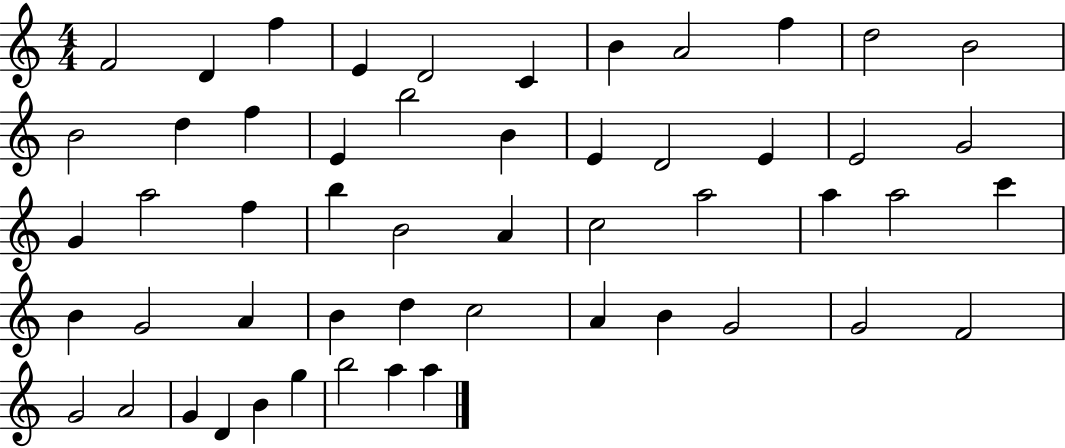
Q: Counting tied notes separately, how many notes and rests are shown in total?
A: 53